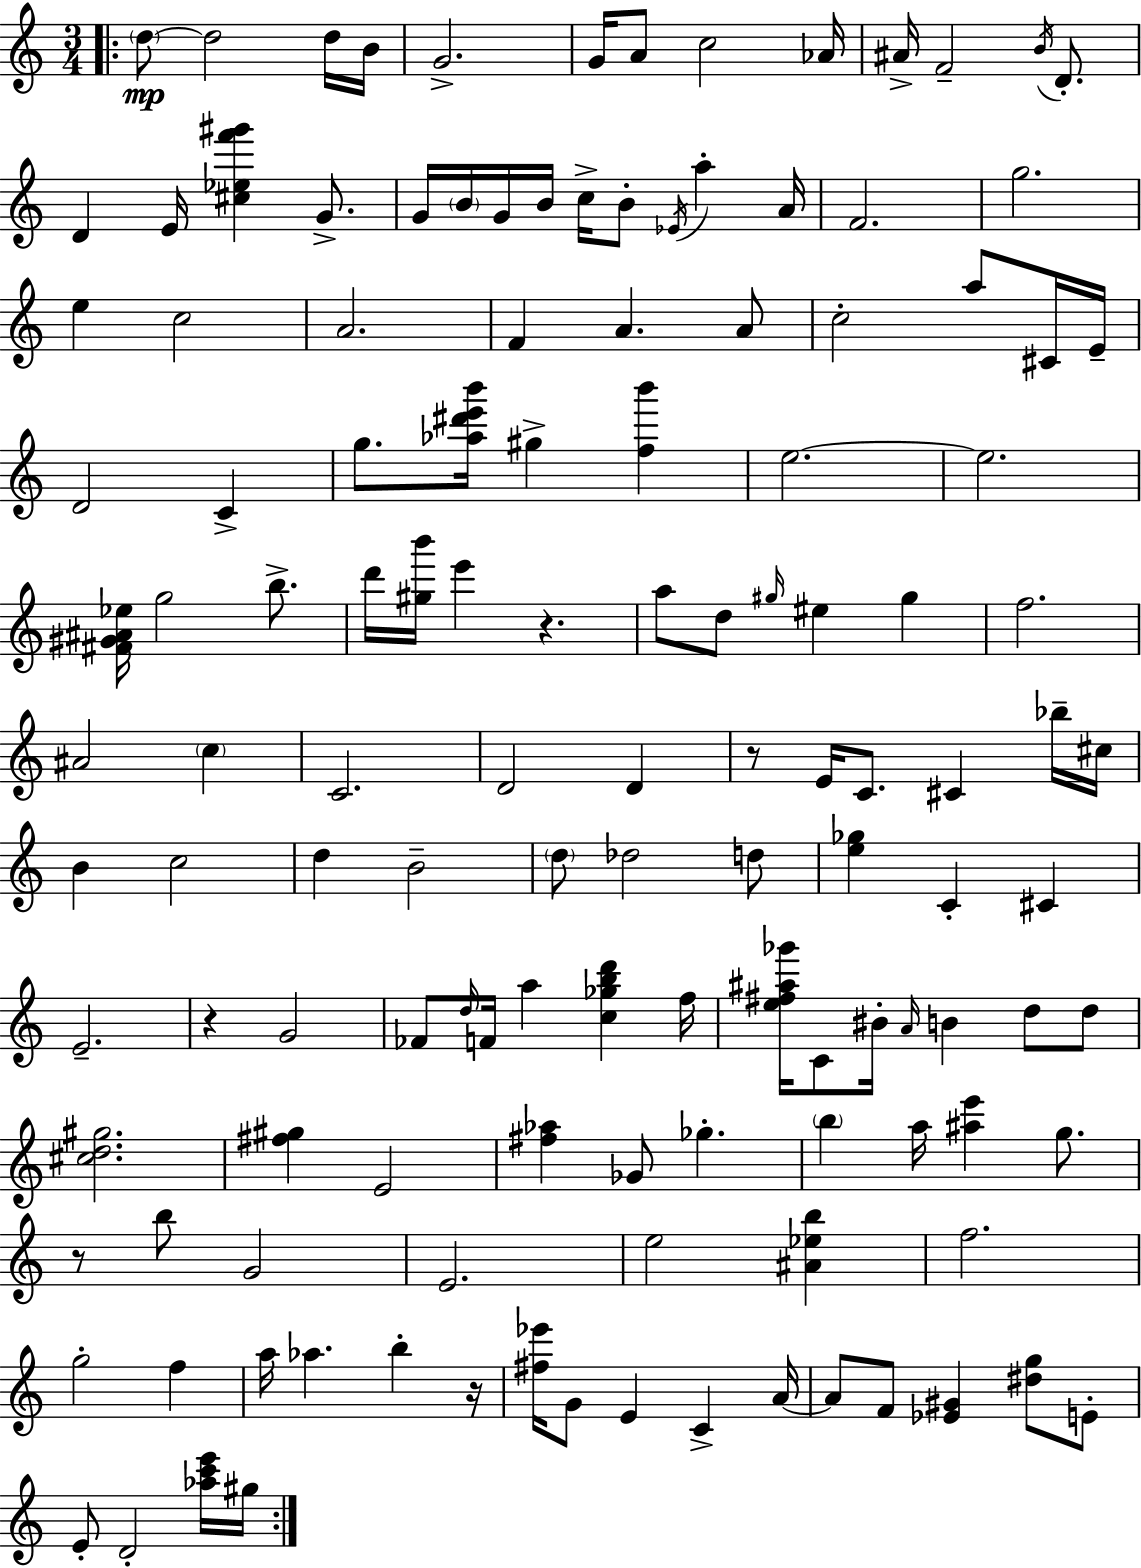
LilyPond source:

{
  \clef treble
  \numericTimeSignature
  \time 3/4
  \key c \major
  \repeat volta 2 { \bar ".|:" \parenthesize d''8~\mp d''2 d''16 b'16 | g'2.-> | g'16 a'8 c''2 aes'16 | ais'16-> f'2-- \acciaccatura { b'16 } d'8.-. | \break d'4 e'16 <cis'' ees'' f''' gis'''>4 g'8.-> | g'16 \parenthesize b'16 g'16 b'16 c''16-> b'8-. \acciaccatura { ees'16 } a''4-. a'16 | f'2. | g''2. | \break e''4 c''2 | a'2. | f'4 a'4. a'8 | c''2-. a''8 cis'16 e'16-- | \break d'2 c'4-> | g''8. <aes'' dis''' e''' b'''>16 gis''4-> <f'' b'''>4 | e''2.~ | e''2. | \break <fis' gis' ais' ees''>16 g''2 b''8.-> | d'''16 <gis'' b'''>16 e'''4 r4. | a''8 d''8 \grace { gis''16 } eis''4 gis''4 | f''2. | \break ais'2 \parenthesize c''4 | c'2. | d'2 d'4 | r8 e'16 c'8. cis'4 bes''16-- cis''16 | \break b'4 c''2 | d''4 b'2-- | \parenthesize d''8 des''2 d''8 | <e'' ges''>4 c'4-. cis'4 | \break e'2.-- | r4 g'2 | fes'8 \grace { d''16 } f'16 a''4 <c'' ges'' b'' d'''>4 f''16 | <e'' fis'' ais'' ges'''>16 c'8 bis'16-. \grace { a'16 } b'4 d''8 d''8 | \break <cis'' d'' gis''>2. | <fis'' gis''>4 e'2 | <fis'' aes''>4 ges'8 ges''4.-. | \parenthesize b''4 a''16 <ais'' e'''>4 g''8. | \break r8 b''8 g'2 | e'2. | e''2 <ais' ees'' b''>4 | f''2. | \break g''2-. f''4 | a''16 aes''4. b''4-. r16 | <fis'' ees'''>16 g'8 e'4 c'4-> a'16~ | a'8 f'8 <ees' gis'>4 <dis'' g''>8 e'8-. | \break e'8-. d'2-. <aes'' c''' e'''>16 gis''16 | }
}